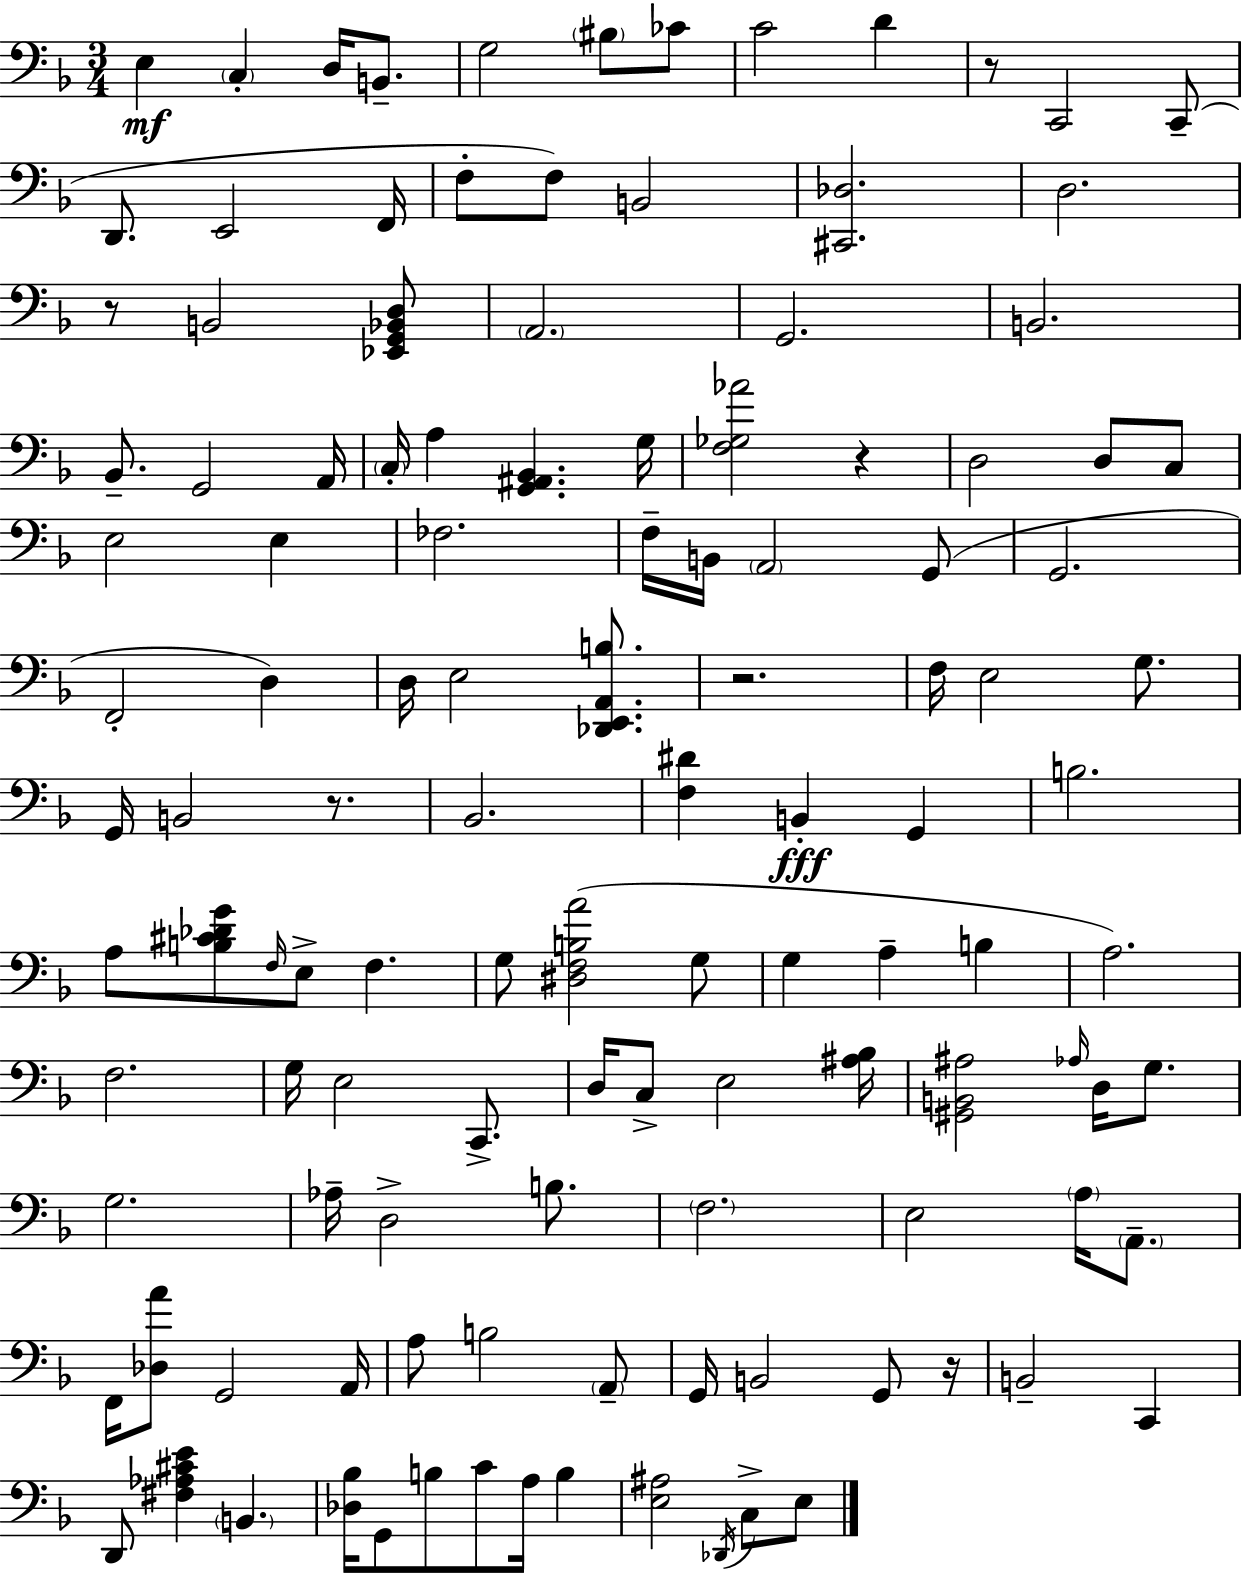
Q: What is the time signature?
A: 3/4